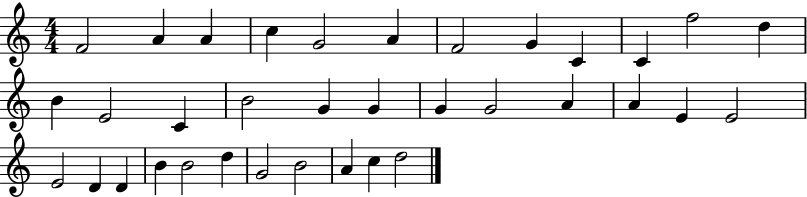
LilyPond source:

{
  \clef treble
  \numericTimeSignature
  \time 4/4
  \key c \major
  f'2 a'4 a'4 | c''4 g'2 a'4 | f'2 g'4 c'4 | c'4 f''2 d''4 | \break b'4 e'2 c'4 | b'2 g'4 g'4 | g'4 g'2 a'4 | a'4 e'4 e'2 | \break e'2 d'4 d'4 | b'4 b'2 d''4 | g'2 b'2 | a'4 c''4 d''2 | \break \bar "|."
}